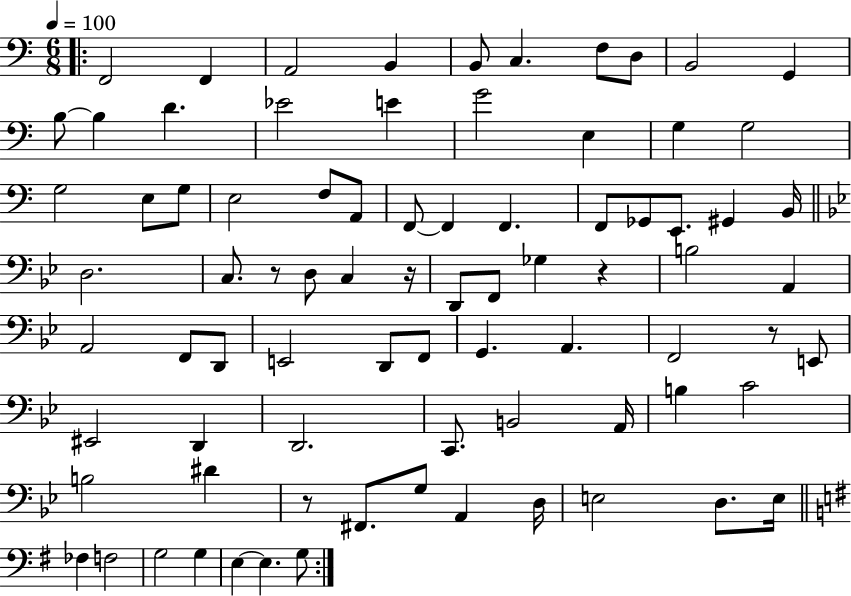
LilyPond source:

{
  \clef bass
  \numericTimeSignature
  \time 6/8
  \key c \major
  \tempo 4 = 100
  \repeat volta 2 { \bar ".|:" f,2 f,4 | a,2 b,4 | b,8 c4. f8 d8 | b,2 g,4 | \break b8~ b4 d'4. | ees'2 e'4 | g'2 e4 | g4 g2 | \break g2 e8 g8 | e2 f8 a,8 | f,8~ f,4 f,4. | f,8 ges,8 e,8. gis,4 b,16 | \break \bar "||" \break \key g \minor d2. | c8. r8 d8 c4 r16 | d,8 f,8 ges4 r4 | b2 a,4 | \break a,2 f,8 d,8 | e,2 d,8 f,8 | g,4. a,4. | f,2 r8 e,8 | \break eis,2 d,4 | d,2. | c,8. b,2 a,16 | b4 c'2 | \break b2 dis'4 | r8 fis,8. g8 a,4 d16 | e2 d8. e16 | \bar "||" \break \key e \minor fes4 f2 | g2 g4 | e4~ e4. g8 | }
}